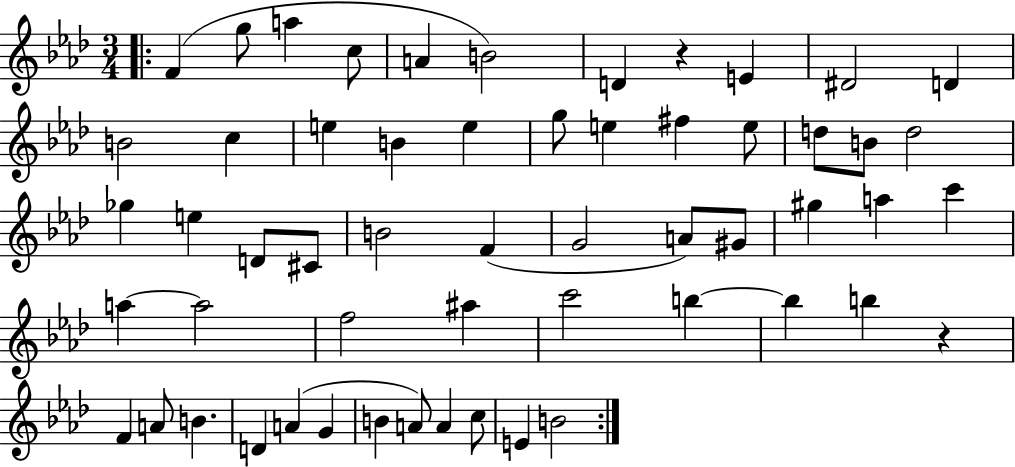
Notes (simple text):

F4/q G5/e A5/q C5/e A4/q B4/h D4/q R/q E4/q D#4/h D4/q B4/h C5/q E5/q B4/q E5/q G5/e E5/q F#5/q E5/e D5/e B4/e D5/h Gb5/q E5/q D4/e C#4/e B4/h F4/q G4/h A4/e G#4/e G#5/q A5/q C6/q A5/q A5/h F5/h A#5/q C6/h B5/q B5/q B5/q R/q F4/q A4/e B4/q. D4/q A4/q G4/q B4/q A4/e A4/q C5/e E4/q B4/h